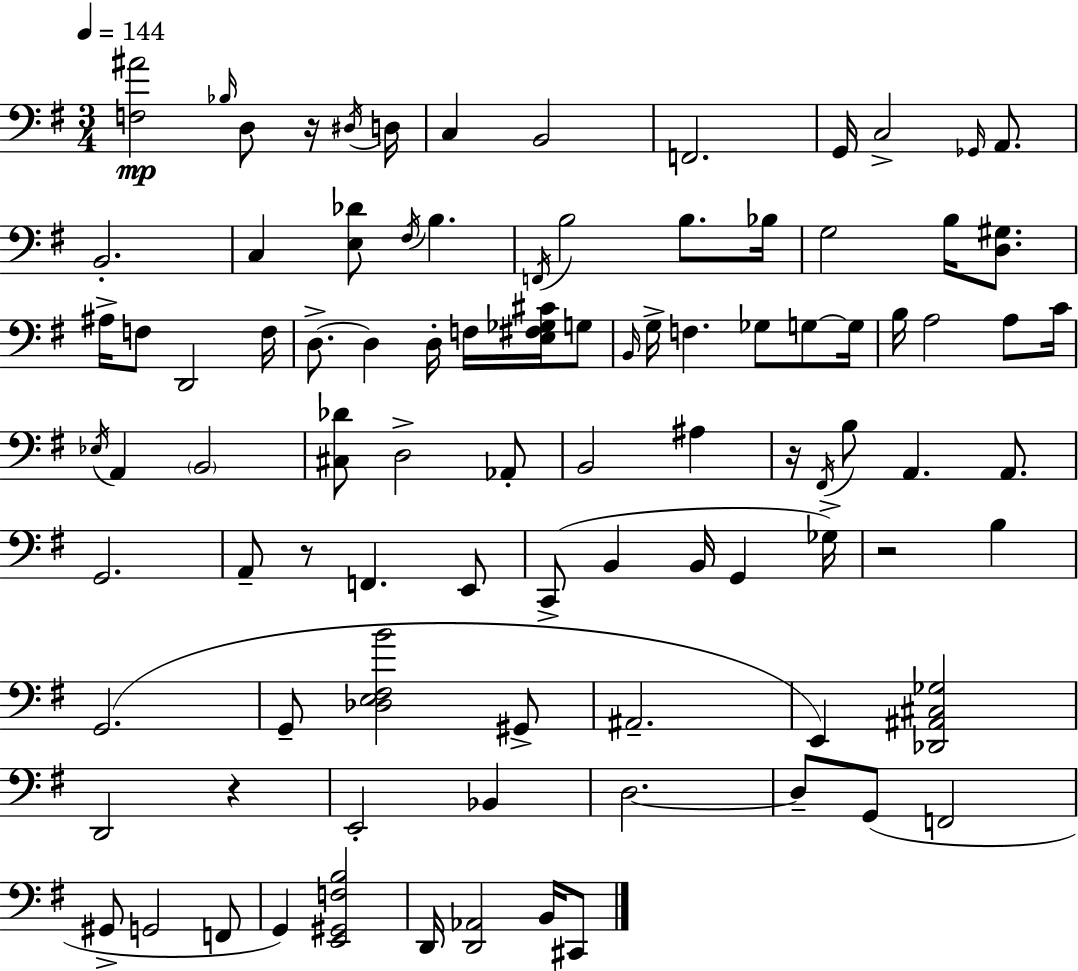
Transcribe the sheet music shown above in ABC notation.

X:1
T:
M:3/4
L:1/8
Q:1/4=144
K:Em clef=bass
!mp![=F,^A]4 {_B,/2} D, z/2 {/^D,/2} =D,/2 | C,2 B,,4 | =F,,6 | G,,/2 !accent!C,4 {_G,,/2} A,,3/2 |
.B,,6 | C,2 [E,_D] {/F,/2} B,3 | {/=F,,/2} B,4 B,3/2 _B,/2 | G,4 B,/2 [D,^G,]3/2 |
!accent!^A,/2 =F, D,,4 =F,/2 | !accent!D,3/2- D,2 .D,/2 =F,/2 [E,^F,_G,^C]/2 =G, | {B,,/2} !accent!G,/2 =F,3 _G, =G,- =G,/2 | B,/2 A,4 A, C/2 |
{/_E,/2} A,,2 B,,4 | [^C,_D] !accent!=D,4 ._A,, | B,,4 ^A,2 | z/2 {/F,,/2} B, A,,3 A,,3/2 |
G,,6 | !tenuto!A,, z =F,,3 E,, | (!accent!C,, B,,2 B,,/2 G,,2 !accent!_G,/2) | z4 B,2 |
(G,,6 | !tenuto!G,, [_D,E,F,B]4 !accent!^G,, | !tenuto!^A,,6 | E,,2) [_D,,^A,,^C,_G,]4 |
D,,4 z2 | .E,,4 _B,,2 | D,6- | !tenuto!D, (G,, =F,,4 |
!accent!^G,, =G,,4 =F,, | G,,2) [E,,^G,,=F,B,]4 | D,,/2 [D,,_A,,]4 B,,/2 ^C,, |]